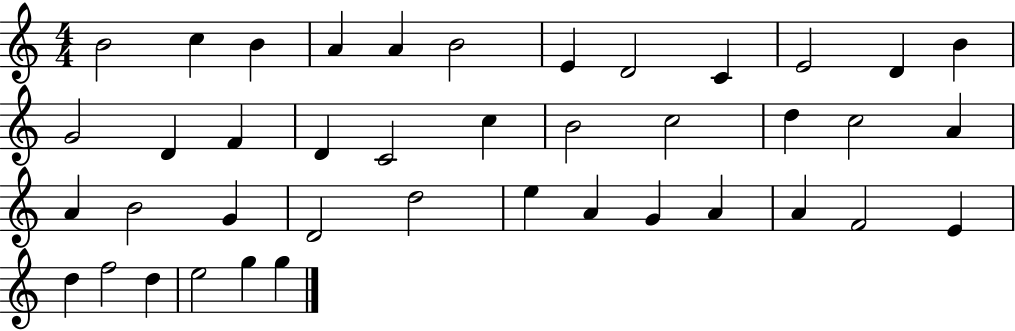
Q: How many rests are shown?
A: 0